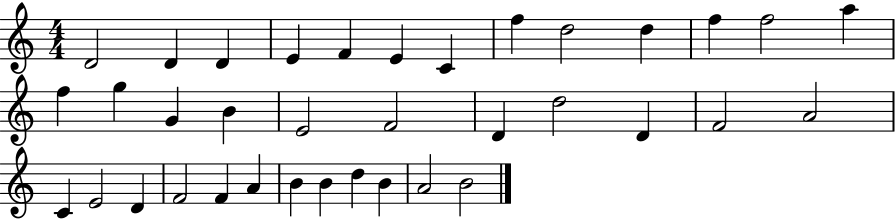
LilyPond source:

{
  \clef treble
  \numericTimeSignature
  \time 4/4
  \key c \major
  d'2 d'4 d'4 | e'4 f'4 e'4 c'4 | f''4 d''2 d''4 | f''4 f''2 a''4 | \break f''4 g''4 g'4 b'4 | e'2 f'2 | d'4 d''2 d'4 | f'2 a'2 | \break c'4 e'2 d'4 | f'2 f'4 a'4 | b'4 b'4 d''4 b'4 | a'2 b'2 | \break \bar "|."
}